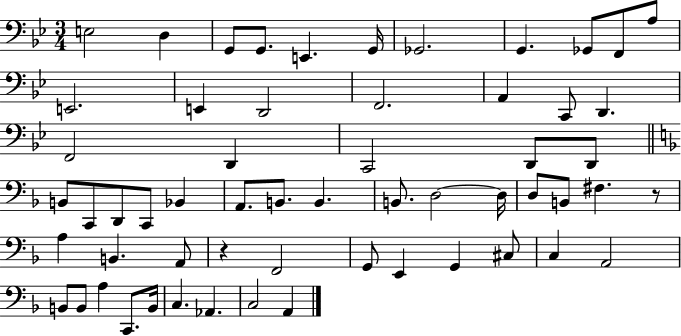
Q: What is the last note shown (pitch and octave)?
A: A2